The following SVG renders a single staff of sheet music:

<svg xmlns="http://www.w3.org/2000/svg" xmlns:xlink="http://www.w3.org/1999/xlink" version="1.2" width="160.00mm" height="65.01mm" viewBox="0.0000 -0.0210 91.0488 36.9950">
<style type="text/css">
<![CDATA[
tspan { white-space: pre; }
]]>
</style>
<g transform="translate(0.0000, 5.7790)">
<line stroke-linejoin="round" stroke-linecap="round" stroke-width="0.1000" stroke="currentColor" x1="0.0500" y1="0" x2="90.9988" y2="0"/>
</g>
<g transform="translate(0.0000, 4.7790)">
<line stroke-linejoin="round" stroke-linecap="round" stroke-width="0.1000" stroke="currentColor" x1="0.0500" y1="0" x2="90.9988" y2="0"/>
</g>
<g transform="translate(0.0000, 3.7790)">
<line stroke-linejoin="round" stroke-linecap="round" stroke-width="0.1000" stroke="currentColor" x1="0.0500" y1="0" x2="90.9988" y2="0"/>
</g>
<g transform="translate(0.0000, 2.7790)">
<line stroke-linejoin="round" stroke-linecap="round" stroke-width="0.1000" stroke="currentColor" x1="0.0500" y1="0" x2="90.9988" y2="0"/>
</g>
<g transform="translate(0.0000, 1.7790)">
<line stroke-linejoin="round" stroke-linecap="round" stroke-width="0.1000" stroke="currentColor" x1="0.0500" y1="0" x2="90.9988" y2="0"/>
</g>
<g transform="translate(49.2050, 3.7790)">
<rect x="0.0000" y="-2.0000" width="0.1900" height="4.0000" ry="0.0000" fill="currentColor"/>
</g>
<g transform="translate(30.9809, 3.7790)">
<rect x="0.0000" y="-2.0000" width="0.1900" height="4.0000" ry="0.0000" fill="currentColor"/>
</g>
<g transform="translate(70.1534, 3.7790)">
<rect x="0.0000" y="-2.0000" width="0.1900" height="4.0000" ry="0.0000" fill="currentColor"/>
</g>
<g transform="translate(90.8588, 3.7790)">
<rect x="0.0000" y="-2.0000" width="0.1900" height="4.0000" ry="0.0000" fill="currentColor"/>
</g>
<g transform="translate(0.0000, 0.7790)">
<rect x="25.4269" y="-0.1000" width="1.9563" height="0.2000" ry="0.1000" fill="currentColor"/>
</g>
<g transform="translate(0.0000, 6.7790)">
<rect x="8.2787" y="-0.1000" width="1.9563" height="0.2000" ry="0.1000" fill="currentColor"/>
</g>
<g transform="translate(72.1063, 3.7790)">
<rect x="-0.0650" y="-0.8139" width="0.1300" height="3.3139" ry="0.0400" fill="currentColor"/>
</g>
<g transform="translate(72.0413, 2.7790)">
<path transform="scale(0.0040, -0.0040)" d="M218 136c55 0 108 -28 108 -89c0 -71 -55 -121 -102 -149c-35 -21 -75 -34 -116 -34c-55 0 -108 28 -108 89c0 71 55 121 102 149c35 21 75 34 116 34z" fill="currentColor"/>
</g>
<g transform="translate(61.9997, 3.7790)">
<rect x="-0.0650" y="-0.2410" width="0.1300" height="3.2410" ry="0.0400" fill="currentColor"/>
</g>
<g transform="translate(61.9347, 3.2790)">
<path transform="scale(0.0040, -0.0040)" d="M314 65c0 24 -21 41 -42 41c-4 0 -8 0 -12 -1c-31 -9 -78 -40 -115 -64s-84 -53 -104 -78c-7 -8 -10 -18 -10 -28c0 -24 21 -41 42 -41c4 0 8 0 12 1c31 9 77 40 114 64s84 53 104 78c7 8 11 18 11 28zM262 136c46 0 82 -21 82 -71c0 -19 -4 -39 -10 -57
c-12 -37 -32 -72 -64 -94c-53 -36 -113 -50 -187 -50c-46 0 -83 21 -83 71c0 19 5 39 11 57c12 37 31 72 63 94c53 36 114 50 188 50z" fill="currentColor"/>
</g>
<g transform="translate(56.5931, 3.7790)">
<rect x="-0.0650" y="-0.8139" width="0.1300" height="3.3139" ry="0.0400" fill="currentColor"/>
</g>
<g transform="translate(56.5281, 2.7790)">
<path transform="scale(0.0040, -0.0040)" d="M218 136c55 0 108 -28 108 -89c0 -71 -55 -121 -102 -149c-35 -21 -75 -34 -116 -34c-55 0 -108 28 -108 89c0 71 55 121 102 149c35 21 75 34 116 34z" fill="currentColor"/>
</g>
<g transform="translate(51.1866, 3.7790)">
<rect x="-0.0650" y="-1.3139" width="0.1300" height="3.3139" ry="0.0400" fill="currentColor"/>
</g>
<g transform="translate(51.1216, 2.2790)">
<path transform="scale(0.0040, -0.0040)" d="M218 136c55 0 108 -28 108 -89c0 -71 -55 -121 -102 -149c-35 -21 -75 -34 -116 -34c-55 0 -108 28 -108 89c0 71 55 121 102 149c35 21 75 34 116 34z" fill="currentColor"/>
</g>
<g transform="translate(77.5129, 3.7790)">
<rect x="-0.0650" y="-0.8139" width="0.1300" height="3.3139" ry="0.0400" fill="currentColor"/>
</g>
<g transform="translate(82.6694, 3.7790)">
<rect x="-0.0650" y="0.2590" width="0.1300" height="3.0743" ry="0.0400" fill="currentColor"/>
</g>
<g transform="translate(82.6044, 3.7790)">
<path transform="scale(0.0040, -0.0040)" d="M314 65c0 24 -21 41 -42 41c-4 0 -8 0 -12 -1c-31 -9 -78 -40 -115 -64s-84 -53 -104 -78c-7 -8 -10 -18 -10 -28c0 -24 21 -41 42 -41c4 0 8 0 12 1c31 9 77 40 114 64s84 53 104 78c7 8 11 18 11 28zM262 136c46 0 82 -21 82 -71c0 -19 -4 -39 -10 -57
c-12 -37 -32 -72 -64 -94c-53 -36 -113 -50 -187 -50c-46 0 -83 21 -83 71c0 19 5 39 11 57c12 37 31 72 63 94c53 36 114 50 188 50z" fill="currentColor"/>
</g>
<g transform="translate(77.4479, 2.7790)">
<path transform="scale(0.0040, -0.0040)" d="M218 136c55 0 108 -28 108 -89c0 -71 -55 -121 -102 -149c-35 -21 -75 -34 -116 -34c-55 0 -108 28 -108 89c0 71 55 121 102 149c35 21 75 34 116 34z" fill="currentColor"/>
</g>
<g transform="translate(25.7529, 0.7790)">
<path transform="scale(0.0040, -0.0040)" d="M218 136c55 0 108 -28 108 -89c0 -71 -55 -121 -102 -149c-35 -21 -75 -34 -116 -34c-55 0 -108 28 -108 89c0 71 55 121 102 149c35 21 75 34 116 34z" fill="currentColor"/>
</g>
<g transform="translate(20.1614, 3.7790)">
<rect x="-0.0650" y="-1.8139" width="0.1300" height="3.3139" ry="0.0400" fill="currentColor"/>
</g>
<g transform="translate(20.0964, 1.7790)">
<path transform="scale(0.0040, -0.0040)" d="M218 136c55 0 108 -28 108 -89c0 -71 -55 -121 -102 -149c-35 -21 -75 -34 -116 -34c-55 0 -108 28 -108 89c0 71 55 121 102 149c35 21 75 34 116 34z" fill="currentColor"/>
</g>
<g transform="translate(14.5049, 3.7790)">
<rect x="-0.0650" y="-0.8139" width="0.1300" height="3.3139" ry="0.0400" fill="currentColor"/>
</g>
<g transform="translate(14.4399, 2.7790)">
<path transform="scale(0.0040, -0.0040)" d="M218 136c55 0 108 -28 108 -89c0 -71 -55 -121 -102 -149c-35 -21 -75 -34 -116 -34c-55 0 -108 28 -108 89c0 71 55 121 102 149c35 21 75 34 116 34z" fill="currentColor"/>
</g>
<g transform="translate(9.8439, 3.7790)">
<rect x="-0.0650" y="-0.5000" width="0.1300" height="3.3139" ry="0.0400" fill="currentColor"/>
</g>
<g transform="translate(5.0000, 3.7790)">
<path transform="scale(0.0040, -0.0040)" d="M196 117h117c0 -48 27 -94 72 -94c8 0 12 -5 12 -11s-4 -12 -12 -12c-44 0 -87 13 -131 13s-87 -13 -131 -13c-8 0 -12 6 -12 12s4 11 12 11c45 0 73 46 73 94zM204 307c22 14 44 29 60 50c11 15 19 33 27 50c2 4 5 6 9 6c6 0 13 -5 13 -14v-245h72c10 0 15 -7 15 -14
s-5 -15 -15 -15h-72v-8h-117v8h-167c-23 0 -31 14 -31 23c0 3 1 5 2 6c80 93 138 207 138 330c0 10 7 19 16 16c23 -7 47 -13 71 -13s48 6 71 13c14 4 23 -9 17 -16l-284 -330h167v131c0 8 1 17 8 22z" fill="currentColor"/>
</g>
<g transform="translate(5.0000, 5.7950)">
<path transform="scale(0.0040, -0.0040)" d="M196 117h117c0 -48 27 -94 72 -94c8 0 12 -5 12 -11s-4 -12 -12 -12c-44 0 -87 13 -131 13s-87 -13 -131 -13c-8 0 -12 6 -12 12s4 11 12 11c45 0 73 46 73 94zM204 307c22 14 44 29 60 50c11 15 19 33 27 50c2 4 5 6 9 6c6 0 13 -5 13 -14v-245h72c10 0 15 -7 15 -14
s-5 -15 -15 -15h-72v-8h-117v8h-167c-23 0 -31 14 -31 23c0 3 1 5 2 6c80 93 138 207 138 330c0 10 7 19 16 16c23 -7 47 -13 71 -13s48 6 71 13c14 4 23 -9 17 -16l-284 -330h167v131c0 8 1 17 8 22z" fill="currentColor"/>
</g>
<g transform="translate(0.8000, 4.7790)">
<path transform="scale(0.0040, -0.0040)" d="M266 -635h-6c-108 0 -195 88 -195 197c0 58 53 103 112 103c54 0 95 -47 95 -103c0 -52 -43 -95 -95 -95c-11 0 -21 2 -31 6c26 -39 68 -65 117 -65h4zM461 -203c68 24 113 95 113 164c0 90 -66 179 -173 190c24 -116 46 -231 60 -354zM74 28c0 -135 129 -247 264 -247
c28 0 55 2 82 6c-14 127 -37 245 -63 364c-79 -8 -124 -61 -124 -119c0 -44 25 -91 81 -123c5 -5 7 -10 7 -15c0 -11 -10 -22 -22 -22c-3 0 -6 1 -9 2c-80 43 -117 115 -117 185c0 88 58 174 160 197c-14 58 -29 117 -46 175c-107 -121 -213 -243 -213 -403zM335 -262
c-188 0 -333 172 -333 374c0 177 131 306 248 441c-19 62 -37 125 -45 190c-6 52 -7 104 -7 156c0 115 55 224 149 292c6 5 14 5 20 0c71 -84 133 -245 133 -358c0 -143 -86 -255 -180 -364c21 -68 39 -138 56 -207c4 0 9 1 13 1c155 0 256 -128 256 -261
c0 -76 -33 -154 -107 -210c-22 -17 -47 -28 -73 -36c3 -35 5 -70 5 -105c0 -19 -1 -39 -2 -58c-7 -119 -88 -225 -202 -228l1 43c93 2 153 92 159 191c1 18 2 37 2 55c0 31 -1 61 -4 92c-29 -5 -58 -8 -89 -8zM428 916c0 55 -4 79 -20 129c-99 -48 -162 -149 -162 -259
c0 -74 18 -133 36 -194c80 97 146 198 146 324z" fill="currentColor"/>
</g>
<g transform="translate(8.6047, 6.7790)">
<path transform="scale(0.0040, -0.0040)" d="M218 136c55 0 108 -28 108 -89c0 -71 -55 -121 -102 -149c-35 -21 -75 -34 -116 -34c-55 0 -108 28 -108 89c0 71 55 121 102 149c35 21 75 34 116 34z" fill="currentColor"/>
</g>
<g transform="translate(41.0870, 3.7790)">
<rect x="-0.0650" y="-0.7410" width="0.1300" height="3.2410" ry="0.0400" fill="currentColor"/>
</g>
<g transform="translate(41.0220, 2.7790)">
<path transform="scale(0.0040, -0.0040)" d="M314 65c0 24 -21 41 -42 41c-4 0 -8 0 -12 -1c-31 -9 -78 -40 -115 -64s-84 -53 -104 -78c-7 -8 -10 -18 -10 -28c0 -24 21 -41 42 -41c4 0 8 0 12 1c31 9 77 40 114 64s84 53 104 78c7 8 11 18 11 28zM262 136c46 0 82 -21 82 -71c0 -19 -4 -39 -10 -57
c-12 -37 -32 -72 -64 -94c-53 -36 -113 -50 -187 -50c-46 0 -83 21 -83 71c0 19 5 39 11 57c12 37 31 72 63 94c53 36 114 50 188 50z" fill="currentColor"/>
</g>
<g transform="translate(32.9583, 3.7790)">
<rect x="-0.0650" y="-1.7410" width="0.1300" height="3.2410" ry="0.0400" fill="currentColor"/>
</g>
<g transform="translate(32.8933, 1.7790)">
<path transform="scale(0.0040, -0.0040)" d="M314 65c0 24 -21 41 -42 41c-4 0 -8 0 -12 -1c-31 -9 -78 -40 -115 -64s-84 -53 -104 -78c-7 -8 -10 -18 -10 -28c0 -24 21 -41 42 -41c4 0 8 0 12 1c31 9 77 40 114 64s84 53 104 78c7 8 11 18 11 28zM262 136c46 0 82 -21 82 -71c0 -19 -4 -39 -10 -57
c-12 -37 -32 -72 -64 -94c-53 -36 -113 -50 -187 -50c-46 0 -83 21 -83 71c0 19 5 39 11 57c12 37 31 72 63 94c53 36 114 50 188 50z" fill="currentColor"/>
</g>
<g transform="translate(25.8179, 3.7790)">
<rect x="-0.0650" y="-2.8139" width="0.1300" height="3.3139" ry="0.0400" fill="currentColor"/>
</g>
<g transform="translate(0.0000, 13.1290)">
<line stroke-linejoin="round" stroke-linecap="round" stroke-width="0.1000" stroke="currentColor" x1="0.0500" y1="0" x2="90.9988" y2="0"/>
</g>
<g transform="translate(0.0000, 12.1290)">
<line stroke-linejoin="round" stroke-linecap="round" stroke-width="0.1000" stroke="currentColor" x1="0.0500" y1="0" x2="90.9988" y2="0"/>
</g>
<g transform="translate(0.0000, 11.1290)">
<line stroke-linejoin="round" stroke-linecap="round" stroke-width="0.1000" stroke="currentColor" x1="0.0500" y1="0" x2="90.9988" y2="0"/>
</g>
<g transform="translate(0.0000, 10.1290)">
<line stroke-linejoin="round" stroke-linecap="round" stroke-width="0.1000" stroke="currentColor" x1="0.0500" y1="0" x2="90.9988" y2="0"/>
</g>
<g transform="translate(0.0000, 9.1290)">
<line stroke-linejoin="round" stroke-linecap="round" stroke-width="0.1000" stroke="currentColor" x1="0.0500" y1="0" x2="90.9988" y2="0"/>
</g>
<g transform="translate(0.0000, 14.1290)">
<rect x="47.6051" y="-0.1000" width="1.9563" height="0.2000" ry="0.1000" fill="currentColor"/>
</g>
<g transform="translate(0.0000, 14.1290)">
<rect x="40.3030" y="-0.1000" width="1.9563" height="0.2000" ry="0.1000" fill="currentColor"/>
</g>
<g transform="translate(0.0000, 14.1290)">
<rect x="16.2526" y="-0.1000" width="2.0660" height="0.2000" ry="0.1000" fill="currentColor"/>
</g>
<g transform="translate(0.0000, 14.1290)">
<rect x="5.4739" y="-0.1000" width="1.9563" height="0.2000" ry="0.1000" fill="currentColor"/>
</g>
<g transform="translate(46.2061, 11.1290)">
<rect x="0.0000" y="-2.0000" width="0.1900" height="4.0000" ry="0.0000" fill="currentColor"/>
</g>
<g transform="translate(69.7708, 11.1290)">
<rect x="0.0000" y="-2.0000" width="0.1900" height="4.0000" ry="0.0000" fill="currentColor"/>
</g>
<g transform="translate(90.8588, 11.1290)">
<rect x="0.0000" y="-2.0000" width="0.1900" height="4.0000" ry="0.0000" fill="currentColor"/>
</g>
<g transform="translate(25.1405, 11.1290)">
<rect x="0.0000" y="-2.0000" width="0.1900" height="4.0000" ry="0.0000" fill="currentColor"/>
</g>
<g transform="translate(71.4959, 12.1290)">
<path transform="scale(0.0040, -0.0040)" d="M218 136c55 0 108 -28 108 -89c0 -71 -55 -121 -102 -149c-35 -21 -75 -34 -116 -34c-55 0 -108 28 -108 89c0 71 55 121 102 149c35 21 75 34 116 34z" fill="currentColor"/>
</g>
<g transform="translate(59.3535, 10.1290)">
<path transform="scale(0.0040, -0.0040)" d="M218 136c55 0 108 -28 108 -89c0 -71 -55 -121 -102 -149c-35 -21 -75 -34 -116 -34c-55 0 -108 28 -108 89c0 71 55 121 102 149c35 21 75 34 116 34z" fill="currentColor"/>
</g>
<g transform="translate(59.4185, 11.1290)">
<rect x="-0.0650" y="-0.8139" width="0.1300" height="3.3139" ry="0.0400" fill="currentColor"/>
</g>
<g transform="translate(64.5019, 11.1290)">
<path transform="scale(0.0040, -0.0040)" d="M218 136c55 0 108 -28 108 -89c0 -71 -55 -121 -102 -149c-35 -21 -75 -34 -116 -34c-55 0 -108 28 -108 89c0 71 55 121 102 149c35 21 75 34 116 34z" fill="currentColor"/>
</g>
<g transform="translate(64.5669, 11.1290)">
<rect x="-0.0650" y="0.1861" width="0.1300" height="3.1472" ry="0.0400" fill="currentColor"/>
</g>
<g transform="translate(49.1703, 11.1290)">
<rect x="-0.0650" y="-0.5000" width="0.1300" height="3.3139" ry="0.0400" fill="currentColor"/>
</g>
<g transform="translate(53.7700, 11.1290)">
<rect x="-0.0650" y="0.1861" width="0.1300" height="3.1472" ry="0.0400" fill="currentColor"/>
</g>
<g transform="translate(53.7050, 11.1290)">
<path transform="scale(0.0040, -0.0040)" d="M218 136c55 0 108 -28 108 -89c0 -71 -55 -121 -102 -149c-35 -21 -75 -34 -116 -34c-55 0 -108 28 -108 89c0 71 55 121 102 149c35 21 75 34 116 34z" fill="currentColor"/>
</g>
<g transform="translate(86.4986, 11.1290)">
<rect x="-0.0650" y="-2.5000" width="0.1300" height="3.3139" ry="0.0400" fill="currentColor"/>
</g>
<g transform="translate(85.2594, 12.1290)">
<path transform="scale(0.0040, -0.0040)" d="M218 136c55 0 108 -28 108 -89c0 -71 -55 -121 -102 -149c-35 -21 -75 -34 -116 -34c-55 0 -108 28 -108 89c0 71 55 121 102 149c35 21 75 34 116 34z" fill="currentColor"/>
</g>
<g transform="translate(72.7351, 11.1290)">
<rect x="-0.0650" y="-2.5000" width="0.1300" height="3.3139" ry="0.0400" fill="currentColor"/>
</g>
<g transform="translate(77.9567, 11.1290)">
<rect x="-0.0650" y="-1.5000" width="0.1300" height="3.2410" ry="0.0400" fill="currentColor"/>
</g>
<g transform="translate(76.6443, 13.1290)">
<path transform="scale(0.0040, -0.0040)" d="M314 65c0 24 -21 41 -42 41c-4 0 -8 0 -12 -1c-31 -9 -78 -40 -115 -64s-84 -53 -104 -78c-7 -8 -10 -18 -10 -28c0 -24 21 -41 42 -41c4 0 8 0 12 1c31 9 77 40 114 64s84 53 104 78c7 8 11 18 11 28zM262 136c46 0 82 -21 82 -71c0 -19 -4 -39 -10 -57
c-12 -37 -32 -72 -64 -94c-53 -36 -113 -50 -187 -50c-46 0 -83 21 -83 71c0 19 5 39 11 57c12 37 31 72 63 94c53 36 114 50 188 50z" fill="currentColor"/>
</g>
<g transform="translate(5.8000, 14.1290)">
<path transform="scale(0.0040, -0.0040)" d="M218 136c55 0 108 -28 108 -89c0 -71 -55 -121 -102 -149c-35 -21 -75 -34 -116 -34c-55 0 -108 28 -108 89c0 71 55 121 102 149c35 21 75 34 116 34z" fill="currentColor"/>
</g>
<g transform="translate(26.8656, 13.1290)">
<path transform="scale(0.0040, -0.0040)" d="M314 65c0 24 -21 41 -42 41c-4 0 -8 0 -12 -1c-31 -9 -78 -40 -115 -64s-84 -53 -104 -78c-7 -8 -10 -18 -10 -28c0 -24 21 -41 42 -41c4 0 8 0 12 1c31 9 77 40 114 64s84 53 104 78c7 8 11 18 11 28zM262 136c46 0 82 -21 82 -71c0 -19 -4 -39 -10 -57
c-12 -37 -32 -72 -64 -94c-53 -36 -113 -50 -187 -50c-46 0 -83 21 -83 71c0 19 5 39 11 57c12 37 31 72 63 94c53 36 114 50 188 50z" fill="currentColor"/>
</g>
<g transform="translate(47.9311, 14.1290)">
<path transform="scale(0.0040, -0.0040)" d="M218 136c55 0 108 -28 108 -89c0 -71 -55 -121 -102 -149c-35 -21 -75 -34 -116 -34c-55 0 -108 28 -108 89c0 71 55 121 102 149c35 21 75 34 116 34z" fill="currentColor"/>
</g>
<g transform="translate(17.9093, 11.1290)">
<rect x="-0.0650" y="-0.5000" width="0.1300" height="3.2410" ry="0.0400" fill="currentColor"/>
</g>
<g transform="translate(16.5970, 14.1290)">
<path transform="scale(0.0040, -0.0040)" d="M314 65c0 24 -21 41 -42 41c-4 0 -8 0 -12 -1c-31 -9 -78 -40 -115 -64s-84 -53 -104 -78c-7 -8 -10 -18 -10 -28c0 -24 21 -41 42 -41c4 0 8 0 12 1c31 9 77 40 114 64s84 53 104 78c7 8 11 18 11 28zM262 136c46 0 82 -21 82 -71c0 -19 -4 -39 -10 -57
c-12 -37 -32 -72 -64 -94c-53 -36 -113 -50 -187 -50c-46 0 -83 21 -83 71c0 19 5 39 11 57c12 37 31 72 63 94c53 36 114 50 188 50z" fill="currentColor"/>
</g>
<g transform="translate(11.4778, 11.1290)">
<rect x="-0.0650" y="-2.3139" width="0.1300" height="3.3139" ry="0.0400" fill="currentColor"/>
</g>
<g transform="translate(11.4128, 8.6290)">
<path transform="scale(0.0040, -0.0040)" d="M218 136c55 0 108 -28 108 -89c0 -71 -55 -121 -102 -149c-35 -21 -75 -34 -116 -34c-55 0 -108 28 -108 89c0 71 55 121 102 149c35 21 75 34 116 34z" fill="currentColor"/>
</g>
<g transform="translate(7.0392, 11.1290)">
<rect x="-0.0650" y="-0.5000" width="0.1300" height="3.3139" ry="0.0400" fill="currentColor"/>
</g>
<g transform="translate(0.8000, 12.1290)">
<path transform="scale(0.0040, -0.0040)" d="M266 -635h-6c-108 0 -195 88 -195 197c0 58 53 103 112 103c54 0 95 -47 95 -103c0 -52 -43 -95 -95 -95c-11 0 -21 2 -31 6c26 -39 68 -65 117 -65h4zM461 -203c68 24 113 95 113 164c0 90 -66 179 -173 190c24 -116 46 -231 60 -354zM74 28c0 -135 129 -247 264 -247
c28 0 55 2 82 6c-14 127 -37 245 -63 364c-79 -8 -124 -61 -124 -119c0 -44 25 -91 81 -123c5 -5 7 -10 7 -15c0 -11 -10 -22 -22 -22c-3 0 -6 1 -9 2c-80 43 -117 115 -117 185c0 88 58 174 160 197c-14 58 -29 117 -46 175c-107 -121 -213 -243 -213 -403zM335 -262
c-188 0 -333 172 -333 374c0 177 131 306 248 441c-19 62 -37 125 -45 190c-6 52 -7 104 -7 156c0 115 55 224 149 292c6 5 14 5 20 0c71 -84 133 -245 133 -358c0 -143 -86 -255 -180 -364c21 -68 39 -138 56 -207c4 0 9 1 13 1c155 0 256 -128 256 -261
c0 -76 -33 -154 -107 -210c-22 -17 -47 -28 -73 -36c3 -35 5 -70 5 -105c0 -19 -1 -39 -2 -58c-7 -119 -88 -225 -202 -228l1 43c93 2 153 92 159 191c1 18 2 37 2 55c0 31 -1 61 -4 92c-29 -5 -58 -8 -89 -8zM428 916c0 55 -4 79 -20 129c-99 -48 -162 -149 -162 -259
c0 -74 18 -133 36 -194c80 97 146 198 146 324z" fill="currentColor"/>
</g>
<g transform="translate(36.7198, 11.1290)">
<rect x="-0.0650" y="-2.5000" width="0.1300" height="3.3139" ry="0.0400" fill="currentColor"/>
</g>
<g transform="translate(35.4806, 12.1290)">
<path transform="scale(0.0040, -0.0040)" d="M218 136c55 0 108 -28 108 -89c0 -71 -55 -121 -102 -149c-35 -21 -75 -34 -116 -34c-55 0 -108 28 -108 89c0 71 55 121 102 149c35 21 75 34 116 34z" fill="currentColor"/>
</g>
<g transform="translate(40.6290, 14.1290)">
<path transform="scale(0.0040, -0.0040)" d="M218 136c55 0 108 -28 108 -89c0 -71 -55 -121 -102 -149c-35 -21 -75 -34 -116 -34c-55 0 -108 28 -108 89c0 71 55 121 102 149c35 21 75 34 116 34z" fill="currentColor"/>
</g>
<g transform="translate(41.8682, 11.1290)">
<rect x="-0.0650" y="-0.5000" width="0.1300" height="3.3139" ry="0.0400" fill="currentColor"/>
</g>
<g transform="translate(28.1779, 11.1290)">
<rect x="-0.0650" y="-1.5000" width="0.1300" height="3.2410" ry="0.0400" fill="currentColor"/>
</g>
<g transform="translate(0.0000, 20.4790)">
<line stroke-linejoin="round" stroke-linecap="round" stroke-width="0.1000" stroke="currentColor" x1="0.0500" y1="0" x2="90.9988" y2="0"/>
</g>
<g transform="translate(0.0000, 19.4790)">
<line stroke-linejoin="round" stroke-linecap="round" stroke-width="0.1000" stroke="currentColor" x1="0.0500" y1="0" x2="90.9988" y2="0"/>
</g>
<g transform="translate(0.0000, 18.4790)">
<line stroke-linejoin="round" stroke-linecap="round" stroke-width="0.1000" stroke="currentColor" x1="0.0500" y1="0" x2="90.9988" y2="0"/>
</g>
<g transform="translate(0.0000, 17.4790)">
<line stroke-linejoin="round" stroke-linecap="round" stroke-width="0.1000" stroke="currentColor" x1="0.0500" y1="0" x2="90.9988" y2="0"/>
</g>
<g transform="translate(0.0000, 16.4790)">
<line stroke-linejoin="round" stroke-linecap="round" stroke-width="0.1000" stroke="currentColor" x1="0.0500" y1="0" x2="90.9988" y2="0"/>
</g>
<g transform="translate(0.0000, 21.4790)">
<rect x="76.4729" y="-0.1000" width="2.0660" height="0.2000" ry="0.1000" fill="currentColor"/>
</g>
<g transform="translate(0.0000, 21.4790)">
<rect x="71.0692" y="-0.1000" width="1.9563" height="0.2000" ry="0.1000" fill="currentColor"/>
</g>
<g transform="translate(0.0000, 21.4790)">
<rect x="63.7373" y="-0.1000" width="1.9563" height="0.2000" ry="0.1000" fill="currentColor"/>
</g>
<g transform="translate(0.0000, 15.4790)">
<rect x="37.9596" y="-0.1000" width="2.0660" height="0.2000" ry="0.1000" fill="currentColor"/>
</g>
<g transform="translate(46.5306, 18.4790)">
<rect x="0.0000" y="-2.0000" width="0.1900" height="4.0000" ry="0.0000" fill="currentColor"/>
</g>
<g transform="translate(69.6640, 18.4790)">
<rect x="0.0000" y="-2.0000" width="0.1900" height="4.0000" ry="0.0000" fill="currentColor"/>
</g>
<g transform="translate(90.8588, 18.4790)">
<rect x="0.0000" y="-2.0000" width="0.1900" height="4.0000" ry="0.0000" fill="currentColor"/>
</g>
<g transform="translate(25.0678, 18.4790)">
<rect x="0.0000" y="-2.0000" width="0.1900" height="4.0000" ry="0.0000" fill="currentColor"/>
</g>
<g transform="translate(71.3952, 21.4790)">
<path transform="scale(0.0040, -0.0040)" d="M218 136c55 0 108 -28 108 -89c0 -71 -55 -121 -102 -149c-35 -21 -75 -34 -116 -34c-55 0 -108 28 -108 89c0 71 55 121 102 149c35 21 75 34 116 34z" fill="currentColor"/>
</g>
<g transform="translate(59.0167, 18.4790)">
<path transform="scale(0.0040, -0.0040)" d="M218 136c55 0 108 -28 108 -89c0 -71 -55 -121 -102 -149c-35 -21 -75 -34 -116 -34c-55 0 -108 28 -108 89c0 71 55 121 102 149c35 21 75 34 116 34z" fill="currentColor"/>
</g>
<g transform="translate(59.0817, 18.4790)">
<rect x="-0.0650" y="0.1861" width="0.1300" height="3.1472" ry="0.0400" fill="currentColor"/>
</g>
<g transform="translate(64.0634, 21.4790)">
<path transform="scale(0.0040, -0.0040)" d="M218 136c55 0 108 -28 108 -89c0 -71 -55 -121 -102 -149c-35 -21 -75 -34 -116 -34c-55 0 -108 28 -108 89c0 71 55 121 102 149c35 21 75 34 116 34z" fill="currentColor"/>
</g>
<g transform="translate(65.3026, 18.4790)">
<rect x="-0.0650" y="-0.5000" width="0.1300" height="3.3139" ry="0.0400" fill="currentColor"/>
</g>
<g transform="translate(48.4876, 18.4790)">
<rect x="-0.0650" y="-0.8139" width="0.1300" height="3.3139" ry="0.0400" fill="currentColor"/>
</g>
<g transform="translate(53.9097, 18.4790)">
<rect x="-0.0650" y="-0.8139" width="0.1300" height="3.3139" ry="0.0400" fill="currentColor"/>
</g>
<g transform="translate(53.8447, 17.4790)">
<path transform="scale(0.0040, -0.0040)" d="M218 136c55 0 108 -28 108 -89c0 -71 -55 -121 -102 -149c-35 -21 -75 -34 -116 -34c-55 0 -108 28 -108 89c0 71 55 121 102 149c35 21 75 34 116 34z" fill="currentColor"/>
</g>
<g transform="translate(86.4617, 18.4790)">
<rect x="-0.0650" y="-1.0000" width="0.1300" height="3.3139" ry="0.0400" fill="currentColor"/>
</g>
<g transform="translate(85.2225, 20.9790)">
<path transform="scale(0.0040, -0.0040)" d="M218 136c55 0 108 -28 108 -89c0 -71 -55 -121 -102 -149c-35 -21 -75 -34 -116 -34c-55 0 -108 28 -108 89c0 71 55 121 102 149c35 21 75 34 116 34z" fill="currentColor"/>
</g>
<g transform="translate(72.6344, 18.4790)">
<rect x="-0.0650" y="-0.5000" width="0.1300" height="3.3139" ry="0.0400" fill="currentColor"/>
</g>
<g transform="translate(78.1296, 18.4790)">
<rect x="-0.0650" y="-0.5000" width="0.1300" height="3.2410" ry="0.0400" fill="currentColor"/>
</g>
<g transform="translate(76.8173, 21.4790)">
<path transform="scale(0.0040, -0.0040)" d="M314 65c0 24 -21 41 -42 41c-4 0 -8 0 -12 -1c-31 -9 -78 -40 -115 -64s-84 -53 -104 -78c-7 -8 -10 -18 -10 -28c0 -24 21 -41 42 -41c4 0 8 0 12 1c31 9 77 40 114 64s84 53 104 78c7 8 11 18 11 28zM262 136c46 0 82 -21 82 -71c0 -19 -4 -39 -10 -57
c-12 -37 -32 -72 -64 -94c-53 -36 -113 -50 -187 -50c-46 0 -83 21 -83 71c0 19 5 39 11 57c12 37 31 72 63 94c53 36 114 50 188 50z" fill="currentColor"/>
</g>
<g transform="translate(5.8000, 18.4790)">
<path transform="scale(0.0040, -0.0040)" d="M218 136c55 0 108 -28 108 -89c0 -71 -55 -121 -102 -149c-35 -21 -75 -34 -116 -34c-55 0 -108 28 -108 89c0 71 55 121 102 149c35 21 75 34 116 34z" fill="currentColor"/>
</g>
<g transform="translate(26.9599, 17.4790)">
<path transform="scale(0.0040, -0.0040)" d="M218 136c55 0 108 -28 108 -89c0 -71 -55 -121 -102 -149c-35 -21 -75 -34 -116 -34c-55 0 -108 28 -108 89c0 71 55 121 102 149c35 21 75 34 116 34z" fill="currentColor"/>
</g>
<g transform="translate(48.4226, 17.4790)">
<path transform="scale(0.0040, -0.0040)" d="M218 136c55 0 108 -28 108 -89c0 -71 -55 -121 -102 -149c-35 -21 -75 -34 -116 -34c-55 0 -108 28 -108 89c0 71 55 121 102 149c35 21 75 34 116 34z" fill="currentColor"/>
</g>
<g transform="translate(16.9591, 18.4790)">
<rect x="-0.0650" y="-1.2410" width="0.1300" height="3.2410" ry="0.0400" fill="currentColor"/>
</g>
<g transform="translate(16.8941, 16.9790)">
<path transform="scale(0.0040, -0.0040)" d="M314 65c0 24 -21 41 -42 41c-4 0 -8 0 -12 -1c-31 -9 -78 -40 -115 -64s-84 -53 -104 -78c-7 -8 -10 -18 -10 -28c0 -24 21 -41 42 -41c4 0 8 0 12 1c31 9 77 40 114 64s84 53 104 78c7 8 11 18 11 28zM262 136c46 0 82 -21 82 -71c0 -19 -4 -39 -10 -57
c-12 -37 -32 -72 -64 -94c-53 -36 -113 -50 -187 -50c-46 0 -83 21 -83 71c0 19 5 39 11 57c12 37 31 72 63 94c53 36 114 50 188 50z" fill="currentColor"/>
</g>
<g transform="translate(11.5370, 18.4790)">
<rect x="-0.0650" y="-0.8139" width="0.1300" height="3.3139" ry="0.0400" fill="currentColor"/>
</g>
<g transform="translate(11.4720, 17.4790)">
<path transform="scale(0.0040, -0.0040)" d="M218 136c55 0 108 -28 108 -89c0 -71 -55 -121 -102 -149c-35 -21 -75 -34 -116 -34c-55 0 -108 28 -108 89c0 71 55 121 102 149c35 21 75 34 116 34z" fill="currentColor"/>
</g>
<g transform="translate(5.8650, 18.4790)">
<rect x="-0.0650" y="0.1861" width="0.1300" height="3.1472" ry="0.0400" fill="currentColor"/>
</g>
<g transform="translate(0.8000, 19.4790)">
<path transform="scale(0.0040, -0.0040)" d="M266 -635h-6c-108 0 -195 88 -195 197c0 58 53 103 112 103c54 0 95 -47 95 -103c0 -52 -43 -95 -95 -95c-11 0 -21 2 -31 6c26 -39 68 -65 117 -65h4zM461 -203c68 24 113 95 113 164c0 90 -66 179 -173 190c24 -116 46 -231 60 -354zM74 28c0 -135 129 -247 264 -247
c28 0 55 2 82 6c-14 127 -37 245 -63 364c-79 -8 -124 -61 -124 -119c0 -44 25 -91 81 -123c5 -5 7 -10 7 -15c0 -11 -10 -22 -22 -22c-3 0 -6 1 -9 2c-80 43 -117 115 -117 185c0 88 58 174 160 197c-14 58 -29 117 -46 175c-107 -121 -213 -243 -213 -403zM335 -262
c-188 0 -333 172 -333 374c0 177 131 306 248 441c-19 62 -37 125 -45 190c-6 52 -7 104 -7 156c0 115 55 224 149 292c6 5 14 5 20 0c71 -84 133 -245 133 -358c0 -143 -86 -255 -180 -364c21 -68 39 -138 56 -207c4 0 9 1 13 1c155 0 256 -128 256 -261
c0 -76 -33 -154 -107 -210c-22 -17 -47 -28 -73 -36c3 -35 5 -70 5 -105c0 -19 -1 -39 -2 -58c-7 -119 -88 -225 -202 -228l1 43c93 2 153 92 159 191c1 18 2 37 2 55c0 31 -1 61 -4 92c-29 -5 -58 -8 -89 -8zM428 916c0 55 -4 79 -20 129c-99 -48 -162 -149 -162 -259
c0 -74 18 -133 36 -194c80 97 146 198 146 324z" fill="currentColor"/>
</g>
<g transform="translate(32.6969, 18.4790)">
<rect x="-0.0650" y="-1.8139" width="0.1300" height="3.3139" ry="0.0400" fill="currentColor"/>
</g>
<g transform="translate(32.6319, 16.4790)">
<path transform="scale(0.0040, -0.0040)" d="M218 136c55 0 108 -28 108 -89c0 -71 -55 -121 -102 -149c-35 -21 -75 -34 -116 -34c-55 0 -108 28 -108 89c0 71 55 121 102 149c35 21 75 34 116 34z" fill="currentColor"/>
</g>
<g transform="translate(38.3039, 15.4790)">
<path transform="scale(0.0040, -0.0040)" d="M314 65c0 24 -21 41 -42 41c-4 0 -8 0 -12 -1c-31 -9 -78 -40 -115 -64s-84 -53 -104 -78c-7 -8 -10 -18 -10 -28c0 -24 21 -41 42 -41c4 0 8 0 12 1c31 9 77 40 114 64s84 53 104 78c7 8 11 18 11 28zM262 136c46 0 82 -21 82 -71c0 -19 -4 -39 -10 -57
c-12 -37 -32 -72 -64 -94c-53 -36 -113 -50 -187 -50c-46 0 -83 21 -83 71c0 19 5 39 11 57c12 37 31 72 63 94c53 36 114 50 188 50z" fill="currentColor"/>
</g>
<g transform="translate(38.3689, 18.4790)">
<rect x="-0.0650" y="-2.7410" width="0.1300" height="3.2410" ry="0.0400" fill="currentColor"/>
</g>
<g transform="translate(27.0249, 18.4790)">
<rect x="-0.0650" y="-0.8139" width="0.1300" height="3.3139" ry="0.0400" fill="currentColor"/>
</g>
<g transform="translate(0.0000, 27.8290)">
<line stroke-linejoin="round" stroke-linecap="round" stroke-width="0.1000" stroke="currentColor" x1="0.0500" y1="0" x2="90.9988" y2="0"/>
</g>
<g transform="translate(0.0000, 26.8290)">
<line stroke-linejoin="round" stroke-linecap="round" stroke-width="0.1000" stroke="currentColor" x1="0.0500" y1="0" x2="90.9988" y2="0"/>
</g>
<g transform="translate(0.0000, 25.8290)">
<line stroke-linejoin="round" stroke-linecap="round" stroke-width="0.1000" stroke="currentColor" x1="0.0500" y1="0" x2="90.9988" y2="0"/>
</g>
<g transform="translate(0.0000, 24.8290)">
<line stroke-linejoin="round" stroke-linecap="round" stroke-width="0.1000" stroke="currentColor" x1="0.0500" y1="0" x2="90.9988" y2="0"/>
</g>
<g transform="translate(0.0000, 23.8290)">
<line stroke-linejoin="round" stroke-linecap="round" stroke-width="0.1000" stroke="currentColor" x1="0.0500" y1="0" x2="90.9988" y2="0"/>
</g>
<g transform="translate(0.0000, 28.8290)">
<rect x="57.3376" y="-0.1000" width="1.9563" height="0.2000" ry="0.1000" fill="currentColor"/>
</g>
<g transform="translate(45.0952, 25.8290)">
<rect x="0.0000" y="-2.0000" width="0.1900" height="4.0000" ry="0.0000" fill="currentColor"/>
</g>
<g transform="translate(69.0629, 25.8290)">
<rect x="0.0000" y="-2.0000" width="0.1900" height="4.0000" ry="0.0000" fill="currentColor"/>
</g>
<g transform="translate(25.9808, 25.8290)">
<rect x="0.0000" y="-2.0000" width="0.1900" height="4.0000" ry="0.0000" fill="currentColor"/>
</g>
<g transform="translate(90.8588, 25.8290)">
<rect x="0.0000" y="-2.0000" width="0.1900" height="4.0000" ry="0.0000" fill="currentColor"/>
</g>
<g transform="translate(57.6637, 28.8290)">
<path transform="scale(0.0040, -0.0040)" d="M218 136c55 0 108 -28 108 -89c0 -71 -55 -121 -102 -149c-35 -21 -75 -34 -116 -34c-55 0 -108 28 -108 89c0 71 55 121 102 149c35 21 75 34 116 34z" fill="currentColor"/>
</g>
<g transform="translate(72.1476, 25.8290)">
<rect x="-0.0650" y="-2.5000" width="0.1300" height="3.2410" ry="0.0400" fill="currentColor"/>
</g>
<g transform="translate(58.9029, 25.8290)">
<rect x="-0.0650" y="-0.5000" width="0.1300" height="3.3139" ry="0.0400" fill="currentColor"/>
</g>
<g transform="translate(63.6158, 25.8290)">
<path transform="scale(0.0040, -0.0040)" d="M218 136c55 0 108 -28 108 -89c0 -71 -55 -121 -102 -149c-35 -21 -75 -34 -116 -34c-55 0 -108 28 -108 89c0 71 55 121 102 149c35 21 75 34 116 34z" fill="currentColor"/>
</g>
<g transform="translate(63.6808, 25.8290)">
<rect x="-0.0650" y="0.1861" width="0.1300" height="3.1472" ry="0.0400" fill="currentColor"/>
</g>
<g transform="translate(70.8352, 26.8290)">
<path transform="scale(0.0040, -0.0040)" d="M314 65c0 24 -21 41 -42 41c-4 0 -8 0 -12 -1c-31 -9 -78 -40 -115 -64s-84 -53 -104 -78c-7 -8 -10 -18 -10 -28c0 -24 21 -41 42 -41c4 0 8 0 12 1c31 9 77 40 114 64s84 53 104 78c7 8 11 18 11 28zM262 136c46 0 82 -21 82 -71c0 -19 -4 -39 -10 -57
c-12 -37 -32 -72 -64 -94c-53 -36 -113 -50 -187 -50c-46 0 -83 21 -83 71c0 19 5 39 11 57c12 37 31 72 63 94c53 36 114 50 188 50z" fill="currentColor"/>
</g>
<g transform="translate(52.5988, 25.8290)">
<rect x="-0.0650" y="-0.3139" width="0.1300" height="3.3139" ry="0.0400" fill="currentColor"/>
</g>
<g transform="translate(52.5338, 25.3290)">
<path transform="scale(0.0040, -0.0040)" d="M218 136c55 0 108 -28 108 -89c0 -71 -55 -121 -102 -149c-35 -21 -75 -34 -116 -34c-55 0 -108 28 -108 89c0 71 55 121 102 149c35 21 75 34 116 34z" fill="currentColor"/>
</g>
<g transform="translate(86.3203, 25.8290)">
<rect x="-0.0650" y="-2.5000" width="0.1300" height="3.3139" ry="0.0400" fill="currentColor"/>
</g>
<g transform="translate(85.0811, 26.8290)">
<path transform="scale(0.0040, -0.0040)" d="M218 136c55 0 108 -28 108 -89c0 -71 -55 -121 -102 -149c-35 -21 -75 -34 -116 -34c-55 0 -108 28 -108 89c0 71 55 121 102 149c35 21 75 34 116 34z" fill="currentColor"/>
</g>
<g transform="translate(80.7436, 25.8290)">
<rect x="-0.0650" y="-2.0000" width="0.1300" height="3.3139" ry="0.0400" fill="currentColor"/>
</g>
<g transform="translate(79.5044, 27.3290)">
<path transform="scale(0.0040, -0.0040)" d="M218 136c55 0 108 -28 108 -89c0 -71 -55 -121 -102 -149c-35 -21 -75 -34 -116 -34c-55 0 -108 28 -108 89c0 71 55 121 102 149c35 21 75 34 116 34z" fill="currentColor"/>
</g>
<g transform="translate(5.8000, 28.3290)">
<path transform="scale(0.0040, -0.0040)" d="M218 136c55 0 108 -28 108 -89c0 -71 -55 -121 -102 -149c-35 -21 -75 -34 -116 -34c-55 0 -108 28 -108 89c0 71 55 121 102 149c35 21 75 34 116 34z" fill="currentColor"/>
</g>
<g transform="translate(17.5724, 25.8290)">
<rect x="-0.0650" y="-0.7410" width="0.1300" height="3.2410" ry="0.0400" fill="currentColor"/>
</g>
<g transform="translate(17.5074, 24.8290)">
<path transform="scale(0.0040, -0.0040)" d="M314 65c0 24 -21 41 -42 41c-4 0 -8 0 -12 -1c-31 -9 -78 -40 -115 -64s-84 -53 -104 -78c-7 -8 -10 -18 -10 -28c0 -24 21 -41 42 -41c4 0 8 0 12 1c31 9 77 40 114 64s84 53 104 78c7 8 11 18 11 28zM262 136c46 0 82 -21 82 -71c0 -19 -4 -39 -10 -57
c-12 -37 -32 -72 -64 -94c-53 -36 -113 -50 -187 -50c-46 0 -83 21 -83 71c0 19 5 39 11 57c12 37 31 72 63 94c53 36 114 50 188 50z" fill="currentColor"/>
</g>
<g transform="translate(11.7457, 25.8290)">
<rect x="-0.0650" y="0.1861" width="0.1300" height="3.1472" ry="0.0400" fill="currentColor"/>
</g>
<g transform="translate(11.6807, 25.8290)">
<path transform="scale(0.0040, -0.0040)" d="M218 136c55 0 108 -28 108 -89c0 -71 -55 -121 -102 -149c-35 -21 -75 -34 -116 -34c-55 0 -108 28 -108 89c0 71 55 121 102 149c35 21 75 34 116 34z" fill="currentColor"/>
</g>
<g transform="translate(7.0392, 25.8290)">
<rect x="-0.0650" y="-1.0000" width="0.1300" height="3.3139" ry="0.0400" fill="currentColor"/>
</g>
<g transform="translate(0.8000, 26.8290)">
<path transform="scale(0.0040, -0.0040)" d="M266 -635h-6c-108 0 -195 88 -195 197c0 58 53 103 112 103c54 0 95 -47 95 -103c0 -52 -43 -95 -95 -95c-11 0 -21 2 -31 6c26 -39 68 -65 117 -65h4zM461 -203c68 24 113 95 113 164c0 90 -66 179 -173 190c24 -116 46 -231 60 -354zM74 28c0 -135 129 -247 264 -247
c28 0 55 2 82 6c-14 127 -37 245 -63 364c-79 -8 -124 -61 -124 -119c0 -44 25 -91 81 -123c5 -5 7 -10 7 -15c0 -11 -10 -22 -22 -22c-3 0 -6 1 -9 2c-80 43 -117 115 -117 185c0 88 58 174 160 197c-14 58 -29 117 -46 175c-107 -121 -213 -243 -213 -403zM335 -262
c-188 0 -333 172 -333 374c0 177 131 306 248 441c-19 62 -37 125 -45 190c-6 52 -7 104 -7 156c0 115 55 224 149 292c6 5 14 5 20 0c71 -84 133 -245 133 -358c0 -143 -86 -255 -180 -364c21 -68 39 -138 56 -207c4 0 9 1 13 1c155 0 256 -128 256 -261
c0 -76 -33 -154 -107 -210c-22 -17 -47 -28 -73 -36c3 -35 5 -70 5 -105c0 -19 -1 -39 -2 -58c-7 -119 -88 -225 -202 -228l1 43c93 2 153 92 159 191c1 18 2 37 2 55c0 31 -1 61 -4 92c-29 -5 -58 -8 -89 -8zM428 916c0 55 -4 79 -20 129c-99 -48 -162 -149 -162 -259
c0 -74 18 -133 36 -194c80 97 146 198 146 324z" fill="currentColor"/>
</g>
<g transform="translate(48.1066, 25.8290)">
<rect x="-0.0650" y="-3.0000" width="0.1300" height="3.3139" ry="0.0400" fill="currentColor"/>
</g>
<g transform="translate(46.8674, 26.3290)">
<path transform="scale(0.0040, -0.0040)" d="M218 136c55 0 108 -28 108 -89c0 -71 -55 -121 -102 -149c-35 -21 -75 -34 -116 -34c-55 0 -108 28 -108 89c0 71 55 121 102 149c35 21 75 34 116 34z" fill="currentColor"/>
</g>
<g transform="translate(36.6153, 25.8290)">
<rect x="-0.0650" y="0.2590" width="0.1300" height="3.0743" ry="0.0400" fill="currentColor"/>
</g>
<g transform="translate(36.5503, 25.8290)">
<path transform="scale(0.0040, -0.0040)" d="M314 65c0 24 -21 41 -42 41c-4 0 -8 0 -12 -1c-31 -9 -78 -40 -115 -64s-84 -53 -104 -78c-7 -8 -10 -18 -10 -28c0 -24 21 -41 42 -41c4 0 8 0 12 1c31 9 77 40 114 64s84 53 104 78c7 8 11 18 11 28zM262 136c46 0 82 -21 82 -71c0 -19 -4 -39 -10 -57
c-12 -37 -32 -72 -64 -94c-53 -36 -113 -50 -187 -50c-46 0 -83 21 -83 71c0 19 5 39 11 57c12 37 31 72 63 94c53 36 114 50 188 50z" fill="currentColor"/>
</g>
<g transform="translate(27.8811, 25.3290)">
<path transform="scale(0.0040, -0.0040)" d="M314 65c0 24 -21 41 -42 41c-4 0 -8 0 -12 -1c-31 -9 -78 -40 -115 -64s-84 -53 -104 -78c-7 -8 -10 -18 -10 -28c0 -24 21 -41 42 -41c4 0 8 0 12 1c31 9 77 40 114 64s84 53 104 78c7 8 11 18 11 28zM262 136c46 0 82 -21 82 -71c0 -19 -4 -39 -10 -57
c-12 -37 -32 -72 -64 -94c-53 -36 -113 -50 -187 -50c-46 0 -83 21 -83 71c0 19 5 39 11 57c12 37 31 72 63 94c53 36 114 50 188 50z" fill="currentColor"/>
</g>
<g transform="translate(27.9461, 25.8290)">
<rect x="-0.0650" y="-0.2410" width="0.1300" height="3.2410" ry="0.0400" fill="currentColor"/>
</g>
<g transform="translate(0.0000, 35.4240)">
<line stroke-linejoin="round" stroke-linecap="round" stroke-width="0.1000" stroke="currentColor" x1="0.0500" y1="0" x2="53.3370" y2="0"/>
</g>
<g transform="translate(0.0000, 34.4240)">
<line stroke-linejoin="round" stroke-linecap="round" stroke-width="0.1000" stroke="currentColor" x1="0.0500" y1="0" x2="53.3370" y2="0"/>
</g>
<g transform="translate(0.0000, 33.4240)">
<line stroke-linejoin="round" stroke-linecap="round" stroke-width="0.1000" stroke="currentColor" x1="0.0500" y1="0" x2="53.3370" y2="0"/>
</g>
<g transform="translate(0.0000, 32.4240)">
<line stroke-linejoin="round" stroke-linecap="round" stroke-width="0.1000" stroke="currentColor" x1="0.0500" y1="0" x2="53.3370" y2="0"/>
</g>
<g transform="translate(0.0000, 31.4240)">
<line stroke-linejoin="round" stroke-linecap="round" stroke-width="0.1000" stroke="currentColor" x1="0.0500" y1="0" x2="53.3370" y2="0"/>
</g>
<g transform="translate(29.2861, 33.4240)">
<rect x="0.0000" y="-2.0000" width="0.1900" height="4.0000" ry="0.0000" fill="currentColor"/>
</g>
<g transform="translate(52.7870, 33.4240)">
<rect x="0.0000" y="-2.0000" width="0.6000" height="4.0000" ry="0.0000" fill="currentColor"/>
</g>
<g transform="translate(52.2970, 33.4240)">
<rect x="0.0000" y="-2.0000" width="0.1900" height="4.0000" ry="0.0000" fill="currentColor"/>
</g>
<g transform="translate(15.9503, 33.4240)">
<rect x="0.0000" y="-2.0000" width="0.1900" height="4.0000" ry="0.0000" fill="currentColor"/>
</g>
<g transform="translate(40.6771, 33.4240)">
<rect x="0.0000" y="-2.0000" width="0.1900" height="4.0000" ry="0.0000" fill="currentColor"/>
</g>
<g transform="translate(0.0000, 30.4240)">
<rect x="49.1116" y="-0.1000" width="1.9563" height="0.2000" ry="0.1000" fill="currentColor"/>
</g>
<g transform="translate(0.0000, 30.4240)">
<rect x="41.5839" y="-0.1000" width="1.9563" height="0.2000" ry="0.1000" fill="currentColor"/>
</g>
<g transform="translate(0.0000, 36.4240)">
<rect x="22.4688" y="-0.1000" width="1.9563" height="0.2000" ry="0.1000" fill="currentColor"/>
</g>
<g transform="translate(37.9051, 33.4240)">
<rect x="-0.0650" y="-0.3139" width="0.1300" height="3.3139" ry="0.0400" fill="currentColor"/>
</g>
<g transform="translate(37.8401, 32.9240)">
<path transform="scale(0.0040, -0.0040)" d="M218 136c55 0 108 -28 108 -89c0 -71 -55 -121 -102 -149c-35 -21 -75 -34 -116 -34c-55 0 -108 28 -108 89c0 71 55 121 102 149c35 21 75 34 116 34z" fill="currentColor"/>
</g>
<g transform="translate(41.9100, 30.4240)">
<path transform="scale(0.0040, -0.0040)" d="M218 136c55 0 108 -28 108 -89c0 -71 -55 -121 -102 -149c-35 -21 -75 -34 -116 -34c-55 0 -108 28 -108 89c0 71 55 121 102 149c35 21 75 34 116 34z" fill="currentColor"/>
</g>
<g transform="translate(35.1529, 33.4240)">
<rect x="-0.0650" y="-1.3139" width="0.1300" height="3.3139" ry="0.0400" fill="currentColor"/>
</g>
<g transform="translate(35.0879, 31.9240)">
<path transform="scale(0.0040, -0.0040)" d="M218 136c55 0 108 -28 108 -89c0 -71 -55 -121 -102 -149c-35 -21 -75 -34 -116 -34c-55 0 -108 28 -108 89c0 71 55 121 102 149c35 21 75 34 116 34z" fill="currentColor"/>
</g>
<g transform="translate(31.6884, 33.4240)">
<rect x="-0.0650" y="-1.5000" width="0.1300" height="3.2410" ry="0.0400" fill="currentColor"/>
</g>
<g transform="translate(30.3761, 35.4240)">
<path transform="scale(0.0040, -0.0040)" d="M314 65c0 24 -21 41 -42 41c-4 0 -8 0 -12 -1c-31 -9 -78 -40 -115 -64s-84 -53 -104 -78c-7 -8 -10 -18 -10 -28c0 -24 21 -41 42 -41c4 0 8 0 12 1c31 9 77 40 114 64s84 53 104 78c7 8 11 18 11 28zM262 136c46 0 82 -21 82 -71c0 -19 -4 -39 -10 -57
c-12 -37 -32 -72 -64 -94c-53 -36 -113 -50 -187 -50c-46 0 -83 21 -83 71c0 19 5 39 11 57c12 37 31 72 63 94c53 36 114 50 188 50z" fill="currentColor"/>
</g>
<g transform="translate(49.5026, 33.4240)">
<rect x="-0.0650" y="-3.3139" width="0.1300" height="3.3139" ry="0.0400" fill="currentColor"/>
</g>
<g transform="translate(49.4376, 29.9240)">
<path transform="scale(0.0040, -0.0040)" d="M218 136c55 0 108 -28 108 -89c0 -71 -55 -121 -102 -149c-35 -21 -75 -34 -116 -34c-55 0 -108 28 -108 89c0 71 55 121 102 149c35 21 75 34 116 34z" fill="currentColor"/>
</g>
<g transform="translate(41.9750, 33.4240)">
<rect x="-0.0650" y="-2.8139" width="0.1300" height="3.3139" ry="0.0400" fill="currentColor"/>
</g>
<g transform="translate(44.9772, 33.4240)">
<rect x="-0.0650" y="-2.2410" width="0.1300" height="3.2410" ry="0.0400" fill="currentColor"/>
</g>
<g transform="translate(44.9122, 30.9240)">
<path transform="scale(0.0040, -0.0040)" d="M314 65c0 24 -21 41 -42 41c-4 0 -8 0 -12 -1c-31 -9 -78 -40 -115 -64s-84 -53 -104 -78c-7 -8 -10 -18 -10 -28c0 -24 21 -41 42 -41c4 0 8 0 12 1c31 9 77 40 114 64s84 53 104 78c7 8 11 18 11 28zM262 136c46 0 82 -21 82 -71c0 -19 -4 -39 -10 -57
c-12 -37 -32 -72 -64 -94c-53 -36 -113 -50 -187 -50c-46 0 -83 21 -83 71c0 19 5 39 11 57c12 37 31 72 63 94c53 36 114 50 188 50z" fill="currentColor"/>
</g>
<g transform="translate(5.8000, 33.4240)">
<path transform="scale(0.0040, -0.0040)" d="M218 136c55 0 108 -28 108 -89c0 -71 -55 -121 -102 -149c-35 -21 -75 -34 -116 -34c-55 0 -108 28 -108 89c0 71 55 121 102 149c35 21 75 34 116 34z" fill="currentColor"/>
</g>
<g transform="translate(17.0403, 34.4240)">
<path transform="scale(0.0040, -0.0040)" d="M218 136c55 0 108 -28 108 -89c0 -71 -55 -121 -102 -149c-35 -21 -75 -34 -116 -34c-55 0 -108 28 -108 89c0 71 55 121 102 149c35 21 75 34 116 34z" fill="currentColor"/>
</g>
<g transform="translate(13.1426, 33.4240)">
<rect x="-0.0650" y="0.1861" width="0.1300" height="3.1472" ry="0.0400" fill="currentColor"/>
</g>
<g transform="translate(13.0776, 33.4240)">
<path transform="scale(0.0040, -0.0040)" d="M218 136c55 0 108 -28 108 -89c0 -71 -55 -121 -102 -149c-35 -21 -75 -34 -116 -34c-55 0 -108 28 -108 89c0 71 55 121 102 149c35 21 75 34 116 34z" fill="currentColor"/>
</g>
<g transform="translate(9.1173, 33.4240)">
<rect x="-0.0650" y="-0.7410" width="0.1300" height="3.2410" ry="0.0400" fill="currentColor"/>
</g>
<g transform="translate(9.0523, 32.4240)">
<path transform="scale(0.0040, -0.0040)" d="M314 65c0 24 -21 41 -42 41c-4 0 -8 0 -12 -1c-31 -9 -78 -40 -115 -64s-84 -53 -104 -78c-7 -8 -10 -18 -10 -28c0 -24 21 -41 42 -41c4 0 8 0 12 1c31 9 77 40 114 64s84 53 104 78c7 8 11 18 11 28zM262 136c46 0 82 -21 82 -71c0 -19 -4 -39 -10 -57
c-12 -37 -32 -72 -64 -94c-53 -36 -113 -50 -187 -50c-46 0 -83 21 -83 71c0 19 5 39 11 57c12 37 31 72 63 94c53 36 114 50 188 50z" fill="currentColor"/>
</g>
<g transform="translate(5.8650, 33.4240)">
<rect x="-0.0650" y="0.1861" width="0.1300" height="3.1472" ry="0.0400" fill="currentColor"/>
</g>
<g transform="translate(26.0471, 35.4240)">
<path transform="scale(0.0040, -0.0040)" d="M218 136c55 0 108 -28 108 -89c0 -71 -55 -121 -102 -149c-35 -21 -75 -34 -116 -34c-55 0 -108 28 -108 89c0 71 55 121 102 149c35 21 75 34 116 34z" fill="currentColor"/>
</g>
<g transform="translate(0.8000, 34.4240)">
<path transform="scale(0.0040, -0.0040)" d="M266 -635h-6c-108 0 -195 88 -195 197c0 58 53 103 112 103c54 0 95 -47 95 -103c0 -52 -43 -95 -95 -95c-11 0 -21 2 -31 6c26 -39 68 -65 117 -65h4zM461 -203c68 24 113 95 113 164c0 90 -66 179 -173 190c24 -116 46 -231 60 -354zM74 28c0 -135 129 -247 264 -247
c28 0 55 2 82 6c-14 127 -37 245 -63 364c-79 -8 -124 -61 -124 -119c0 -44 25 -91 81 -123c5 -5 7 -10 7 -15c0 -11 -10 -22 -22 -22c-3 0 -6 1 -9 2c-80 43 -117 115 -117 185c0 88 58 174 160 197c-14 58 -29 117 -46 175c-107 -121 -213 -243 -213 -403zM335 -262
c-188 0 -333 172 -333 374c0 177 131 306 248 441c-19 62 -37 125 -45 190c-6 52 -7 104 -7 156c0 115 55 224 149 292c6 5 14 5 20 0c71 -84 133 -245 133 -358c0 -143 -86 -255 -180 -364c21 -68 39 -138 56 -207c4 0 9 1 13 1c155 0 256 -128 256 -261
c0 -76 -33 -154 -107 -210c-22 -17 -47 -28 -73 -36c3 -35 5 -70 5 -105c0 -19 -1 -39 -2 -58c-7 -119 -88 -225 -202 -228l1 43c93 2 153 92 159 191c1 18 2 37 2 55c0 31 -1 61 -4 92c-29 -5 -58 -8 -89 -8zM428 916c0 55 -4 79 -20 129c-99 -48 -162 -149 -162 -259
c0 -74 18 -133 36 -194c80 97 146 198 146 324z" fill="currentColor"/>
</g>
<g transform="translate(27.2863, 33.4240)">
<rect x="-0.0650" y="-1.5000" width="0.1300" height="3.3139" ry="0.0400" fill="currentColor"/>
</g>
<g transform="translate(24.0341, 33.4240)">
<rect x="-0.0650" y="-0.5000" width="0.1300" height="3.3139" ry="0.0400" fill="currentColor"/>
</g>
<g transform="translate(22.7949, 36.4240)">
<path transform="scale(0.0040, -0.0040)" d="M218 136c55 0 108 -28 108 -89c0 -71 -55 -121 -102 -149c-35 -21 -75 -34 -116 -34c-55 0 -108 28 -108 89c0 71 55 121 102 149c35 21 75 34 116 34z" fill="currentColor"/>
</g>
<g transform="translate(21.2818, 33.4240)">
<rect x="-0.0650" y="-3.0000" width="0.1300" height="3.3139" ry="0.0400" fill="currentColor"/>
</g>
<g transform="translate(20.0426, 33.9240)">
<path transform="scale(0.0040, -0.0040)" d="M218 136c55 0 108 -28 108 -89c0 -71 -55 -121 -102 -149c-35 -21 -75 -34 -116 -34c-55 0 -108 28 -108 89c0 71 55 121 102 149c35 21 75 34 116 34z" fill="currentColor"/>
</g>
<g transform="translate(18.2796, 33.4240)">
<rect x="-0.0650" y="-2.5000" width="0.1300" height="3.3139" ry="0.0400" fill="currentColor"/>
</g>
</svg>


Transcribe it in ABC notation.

X:1
T:
M:4/4
L:1/8
K:C
C2 d2 f2 a2 | f4 d4 | e2 d2 c4 | d2 d2 B4 |
C2 g2 C4 | E4 G2 C2 | C2 B2 d2 B2 | G2 E4 G2 |
B2 d2 e4 | d2 f2 a4 | d2 d2 B2 C2 | C2 C4 D2 |
D2 B2 d4 | c4 B4 | A2 c2 C2 B2 | G4 F2 G2 |
B2 d4 B2 | G2 A2 C2 E2 | E4 e2 c2 | a2 g4 b2 |]